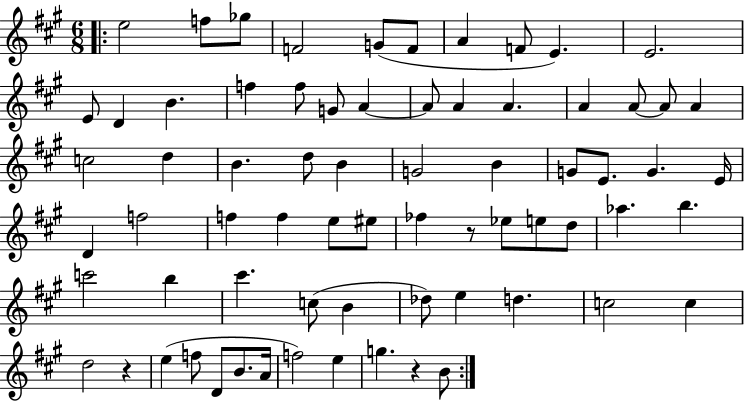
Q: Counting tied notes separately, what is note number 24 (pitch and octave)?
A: A4